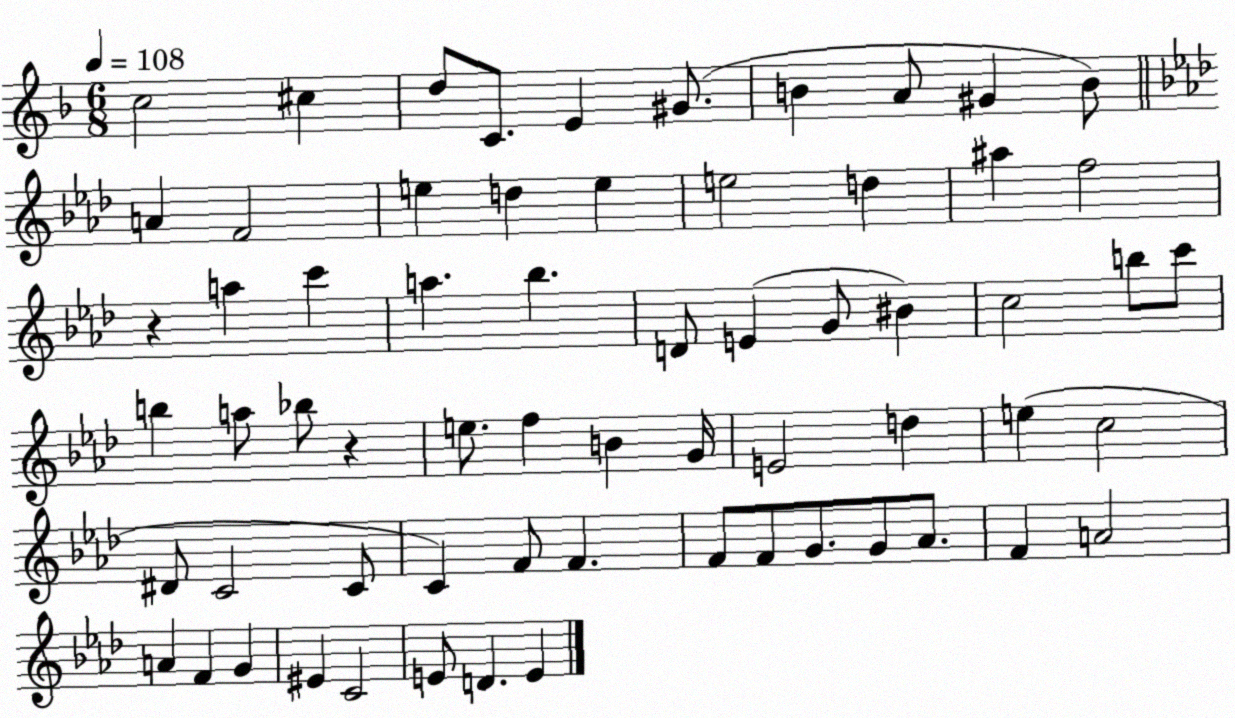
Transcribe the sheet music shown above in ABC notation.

X:1
T:
M:6/8
L:1/8
Q:1/4=108
K:F
c4 ^c2 | d C3/2 E2 (^G3/2 | =B2 A ^G2 =B) ||
K:Ab
=A2 F4 | =e2 =d2 =e2 | =e4 =d2 | ^a2 f4 |
z2 =a2 c'2 | =a3 b3 | =D (=E2 G ^B2) | c4 =b c' |
=b2 =a _b z2 | =e3/2 f2 =B2 G/2 | =E4 =d2 | (=e2 c4 |
^D C4 C | C2) F F3 | F F G3/2 G A3/2 | F2 =A4 |
=A2 F2 G2 | ^E2 C4 | =E =D3 =E2 |]